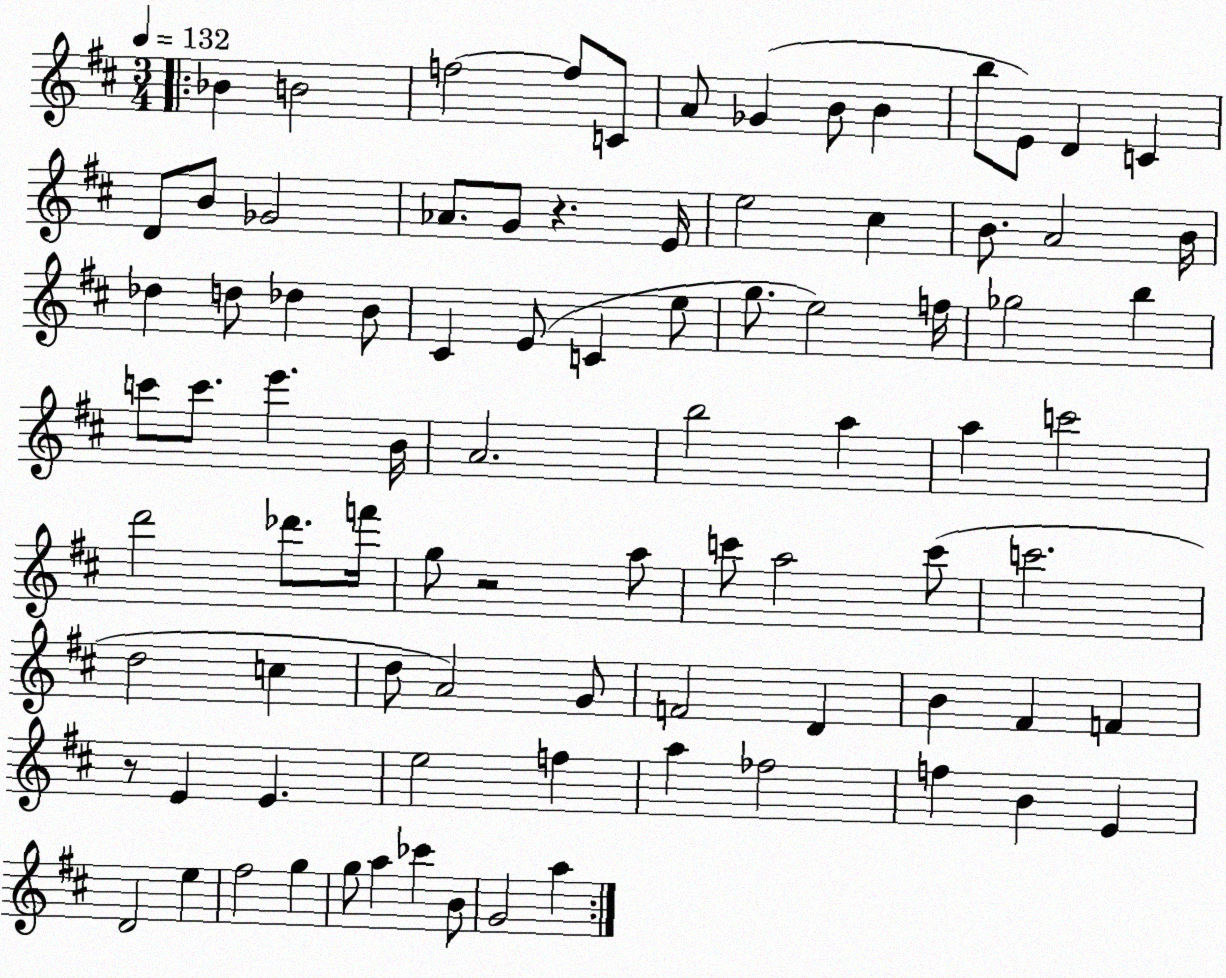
X:1
T:
M:3/4
L:1/8
Q:1/4=132
K:D
|: _B2 =B4 | =f4- =f =C | A (_G2 B B2 | b E) D2 =C2 |
D B _G4 | _A3/2 G z3 E/2 | e4 c2 | B3/2 A4 B/2 |
_d2 =d _d2 B | C2 (E =C2 e | g3/2 e4) =f/2 | _g4 b2 |
=c' =c'3/2 e'3 B/2 | A6 | b4 a2 | a2 =c'4 |
d'4 _d'3/2 =f'/2 | g z4 a | =c' a4 (=c' | =c'6 |
d4 =c2 | d A4) G | =F4 D2 | B2 F2 =F2 |
z E2 E3 | e4 =f2 | a2 _f4 | =f2 B2 E2 |
D4 e2 | f4 g2 | g a2 _c'2 B | G4 a2 :|